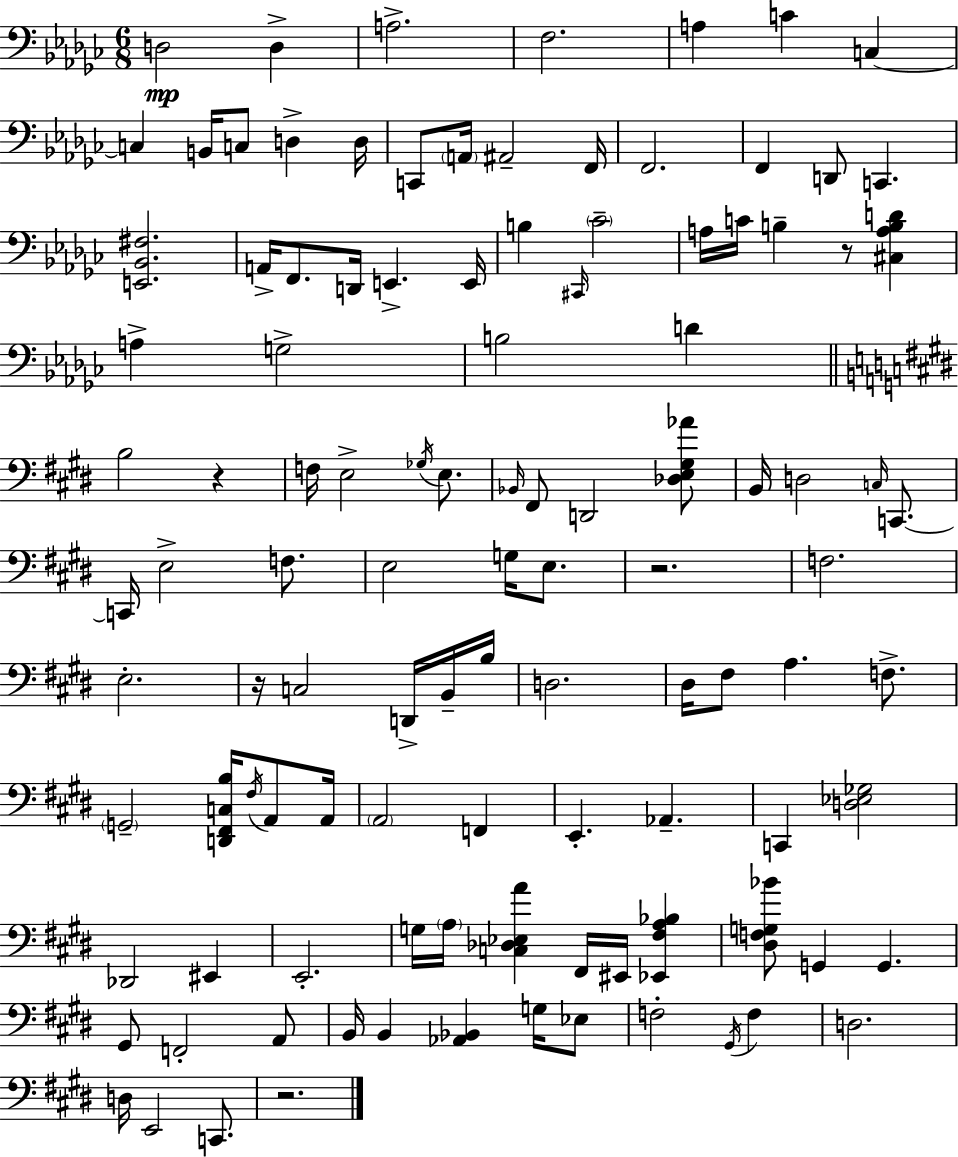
D3/h D3/q A3/h. F3/h. A3/q C4/q C3/q C3/q B2/s C3/e D3/q D3/s C2/e A2/s A#2/h F2/s F2/h. F2/q D2/e C2/q. [E2,Bb2,F#3]/h. A2/s F2/e. D2/s E2/q. E2/s B3/q {C#2/s} Cb4/h A3/s C4/s B3/q R/e [C#3,A3,B3,D4]/q A3/q G3/h B3/h D4/q B3/h R/q F3/s E3/h {Gb3/s} E3/e. {Bb2/s} F#2/e D2/h [Db3,E3,G#3,Ab4]/e B2/s D3/h {C3/s} C2/e. C2/s E3/h F3/e. E3/h G3/s E3/e. R/h. F3/h. E3/h. R/s C3/h D2/s B2/s B3/s D3/h. D#3/s F#3/e A3/q. F3/e. G2/h [D2,F#2,C3,B3]/s {F#3/s} A2/e A2/s A2/h F2/q E2/q. Ab2/q. C2/q [D3,Eb3,Gb3]/h Db2/h E#2/q E2/h. G3/s A3/s [C3,Db3,Eb3,A4]/q F#2/s E#2/s [Eb2,F#3,A3,Bb3]/q [D#3,F3,G3,Bb4]/e G2/q G2/q. G#2/e F2/h A2/e B2/s B2/q [Ab2,Bb2]/q G3/s Eb3/e F3/h {G#2/s} F3/q D3/h. D3/s E2/h C2/e. R/h.